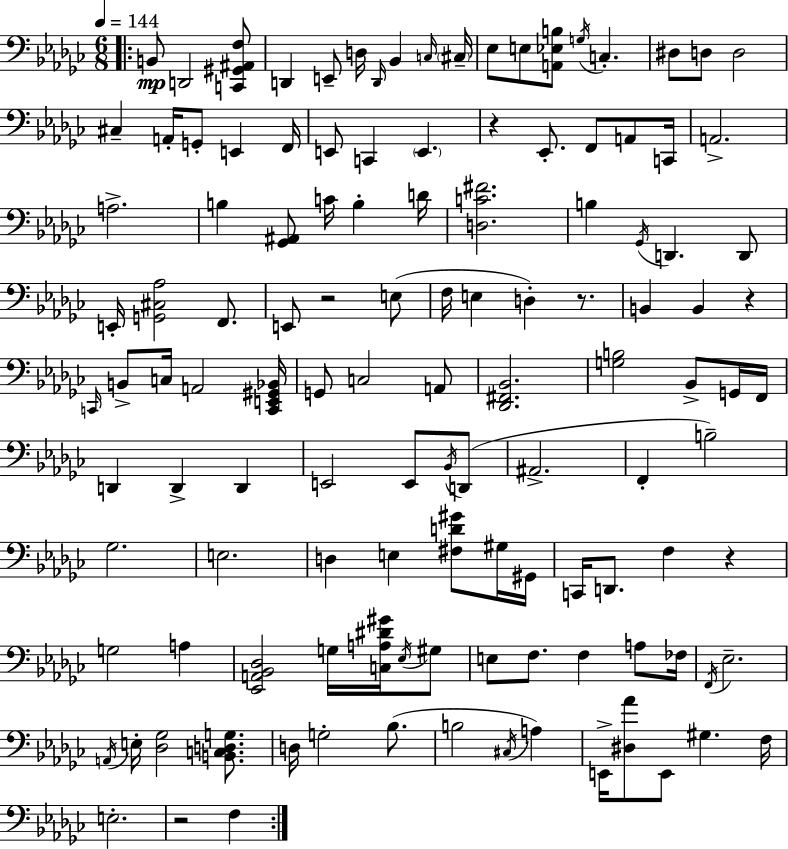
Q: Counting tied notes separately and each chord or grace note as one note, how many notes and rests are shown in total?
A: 122